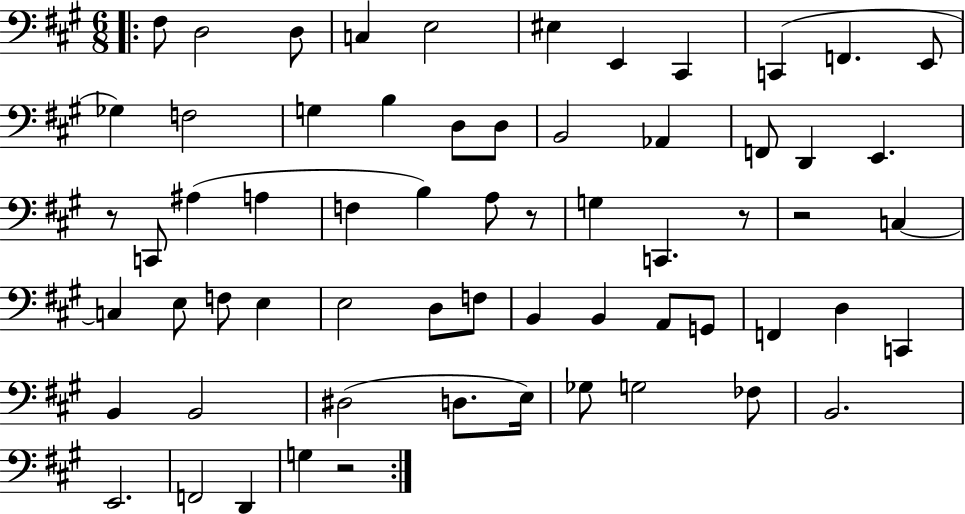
X:1
T:
M:6/8
L:1/8
K:A clef=bass
|: F, D,4 D, | =C,2 E,4 | ^E,2 =E,,2 C,,2 | (=C,,2 =F,,3 E,, |
_G,2) =F,4 | =G,2 B,2 D, D, | B,,4 _A,,2 | =F,, D,,2 E,,3 |
z =C,, (^A,2 =A,2 | =F,2 B,2) A, z | =G,2 =C,,3 z | z4 =C,2- |
=C,2 E, =F, E,2 | E,4 D, =F, | B,,2 B,,2 A,, =G,, | =F,,2 D,2 =C,,2 |
B,,2 B,,4 | (^D,4 =D,3/2 E,/2) | _G, =G,4 _F, | B,,6 |
E,,6 | =F,,4 D,,2 | =G,2 z4 :|